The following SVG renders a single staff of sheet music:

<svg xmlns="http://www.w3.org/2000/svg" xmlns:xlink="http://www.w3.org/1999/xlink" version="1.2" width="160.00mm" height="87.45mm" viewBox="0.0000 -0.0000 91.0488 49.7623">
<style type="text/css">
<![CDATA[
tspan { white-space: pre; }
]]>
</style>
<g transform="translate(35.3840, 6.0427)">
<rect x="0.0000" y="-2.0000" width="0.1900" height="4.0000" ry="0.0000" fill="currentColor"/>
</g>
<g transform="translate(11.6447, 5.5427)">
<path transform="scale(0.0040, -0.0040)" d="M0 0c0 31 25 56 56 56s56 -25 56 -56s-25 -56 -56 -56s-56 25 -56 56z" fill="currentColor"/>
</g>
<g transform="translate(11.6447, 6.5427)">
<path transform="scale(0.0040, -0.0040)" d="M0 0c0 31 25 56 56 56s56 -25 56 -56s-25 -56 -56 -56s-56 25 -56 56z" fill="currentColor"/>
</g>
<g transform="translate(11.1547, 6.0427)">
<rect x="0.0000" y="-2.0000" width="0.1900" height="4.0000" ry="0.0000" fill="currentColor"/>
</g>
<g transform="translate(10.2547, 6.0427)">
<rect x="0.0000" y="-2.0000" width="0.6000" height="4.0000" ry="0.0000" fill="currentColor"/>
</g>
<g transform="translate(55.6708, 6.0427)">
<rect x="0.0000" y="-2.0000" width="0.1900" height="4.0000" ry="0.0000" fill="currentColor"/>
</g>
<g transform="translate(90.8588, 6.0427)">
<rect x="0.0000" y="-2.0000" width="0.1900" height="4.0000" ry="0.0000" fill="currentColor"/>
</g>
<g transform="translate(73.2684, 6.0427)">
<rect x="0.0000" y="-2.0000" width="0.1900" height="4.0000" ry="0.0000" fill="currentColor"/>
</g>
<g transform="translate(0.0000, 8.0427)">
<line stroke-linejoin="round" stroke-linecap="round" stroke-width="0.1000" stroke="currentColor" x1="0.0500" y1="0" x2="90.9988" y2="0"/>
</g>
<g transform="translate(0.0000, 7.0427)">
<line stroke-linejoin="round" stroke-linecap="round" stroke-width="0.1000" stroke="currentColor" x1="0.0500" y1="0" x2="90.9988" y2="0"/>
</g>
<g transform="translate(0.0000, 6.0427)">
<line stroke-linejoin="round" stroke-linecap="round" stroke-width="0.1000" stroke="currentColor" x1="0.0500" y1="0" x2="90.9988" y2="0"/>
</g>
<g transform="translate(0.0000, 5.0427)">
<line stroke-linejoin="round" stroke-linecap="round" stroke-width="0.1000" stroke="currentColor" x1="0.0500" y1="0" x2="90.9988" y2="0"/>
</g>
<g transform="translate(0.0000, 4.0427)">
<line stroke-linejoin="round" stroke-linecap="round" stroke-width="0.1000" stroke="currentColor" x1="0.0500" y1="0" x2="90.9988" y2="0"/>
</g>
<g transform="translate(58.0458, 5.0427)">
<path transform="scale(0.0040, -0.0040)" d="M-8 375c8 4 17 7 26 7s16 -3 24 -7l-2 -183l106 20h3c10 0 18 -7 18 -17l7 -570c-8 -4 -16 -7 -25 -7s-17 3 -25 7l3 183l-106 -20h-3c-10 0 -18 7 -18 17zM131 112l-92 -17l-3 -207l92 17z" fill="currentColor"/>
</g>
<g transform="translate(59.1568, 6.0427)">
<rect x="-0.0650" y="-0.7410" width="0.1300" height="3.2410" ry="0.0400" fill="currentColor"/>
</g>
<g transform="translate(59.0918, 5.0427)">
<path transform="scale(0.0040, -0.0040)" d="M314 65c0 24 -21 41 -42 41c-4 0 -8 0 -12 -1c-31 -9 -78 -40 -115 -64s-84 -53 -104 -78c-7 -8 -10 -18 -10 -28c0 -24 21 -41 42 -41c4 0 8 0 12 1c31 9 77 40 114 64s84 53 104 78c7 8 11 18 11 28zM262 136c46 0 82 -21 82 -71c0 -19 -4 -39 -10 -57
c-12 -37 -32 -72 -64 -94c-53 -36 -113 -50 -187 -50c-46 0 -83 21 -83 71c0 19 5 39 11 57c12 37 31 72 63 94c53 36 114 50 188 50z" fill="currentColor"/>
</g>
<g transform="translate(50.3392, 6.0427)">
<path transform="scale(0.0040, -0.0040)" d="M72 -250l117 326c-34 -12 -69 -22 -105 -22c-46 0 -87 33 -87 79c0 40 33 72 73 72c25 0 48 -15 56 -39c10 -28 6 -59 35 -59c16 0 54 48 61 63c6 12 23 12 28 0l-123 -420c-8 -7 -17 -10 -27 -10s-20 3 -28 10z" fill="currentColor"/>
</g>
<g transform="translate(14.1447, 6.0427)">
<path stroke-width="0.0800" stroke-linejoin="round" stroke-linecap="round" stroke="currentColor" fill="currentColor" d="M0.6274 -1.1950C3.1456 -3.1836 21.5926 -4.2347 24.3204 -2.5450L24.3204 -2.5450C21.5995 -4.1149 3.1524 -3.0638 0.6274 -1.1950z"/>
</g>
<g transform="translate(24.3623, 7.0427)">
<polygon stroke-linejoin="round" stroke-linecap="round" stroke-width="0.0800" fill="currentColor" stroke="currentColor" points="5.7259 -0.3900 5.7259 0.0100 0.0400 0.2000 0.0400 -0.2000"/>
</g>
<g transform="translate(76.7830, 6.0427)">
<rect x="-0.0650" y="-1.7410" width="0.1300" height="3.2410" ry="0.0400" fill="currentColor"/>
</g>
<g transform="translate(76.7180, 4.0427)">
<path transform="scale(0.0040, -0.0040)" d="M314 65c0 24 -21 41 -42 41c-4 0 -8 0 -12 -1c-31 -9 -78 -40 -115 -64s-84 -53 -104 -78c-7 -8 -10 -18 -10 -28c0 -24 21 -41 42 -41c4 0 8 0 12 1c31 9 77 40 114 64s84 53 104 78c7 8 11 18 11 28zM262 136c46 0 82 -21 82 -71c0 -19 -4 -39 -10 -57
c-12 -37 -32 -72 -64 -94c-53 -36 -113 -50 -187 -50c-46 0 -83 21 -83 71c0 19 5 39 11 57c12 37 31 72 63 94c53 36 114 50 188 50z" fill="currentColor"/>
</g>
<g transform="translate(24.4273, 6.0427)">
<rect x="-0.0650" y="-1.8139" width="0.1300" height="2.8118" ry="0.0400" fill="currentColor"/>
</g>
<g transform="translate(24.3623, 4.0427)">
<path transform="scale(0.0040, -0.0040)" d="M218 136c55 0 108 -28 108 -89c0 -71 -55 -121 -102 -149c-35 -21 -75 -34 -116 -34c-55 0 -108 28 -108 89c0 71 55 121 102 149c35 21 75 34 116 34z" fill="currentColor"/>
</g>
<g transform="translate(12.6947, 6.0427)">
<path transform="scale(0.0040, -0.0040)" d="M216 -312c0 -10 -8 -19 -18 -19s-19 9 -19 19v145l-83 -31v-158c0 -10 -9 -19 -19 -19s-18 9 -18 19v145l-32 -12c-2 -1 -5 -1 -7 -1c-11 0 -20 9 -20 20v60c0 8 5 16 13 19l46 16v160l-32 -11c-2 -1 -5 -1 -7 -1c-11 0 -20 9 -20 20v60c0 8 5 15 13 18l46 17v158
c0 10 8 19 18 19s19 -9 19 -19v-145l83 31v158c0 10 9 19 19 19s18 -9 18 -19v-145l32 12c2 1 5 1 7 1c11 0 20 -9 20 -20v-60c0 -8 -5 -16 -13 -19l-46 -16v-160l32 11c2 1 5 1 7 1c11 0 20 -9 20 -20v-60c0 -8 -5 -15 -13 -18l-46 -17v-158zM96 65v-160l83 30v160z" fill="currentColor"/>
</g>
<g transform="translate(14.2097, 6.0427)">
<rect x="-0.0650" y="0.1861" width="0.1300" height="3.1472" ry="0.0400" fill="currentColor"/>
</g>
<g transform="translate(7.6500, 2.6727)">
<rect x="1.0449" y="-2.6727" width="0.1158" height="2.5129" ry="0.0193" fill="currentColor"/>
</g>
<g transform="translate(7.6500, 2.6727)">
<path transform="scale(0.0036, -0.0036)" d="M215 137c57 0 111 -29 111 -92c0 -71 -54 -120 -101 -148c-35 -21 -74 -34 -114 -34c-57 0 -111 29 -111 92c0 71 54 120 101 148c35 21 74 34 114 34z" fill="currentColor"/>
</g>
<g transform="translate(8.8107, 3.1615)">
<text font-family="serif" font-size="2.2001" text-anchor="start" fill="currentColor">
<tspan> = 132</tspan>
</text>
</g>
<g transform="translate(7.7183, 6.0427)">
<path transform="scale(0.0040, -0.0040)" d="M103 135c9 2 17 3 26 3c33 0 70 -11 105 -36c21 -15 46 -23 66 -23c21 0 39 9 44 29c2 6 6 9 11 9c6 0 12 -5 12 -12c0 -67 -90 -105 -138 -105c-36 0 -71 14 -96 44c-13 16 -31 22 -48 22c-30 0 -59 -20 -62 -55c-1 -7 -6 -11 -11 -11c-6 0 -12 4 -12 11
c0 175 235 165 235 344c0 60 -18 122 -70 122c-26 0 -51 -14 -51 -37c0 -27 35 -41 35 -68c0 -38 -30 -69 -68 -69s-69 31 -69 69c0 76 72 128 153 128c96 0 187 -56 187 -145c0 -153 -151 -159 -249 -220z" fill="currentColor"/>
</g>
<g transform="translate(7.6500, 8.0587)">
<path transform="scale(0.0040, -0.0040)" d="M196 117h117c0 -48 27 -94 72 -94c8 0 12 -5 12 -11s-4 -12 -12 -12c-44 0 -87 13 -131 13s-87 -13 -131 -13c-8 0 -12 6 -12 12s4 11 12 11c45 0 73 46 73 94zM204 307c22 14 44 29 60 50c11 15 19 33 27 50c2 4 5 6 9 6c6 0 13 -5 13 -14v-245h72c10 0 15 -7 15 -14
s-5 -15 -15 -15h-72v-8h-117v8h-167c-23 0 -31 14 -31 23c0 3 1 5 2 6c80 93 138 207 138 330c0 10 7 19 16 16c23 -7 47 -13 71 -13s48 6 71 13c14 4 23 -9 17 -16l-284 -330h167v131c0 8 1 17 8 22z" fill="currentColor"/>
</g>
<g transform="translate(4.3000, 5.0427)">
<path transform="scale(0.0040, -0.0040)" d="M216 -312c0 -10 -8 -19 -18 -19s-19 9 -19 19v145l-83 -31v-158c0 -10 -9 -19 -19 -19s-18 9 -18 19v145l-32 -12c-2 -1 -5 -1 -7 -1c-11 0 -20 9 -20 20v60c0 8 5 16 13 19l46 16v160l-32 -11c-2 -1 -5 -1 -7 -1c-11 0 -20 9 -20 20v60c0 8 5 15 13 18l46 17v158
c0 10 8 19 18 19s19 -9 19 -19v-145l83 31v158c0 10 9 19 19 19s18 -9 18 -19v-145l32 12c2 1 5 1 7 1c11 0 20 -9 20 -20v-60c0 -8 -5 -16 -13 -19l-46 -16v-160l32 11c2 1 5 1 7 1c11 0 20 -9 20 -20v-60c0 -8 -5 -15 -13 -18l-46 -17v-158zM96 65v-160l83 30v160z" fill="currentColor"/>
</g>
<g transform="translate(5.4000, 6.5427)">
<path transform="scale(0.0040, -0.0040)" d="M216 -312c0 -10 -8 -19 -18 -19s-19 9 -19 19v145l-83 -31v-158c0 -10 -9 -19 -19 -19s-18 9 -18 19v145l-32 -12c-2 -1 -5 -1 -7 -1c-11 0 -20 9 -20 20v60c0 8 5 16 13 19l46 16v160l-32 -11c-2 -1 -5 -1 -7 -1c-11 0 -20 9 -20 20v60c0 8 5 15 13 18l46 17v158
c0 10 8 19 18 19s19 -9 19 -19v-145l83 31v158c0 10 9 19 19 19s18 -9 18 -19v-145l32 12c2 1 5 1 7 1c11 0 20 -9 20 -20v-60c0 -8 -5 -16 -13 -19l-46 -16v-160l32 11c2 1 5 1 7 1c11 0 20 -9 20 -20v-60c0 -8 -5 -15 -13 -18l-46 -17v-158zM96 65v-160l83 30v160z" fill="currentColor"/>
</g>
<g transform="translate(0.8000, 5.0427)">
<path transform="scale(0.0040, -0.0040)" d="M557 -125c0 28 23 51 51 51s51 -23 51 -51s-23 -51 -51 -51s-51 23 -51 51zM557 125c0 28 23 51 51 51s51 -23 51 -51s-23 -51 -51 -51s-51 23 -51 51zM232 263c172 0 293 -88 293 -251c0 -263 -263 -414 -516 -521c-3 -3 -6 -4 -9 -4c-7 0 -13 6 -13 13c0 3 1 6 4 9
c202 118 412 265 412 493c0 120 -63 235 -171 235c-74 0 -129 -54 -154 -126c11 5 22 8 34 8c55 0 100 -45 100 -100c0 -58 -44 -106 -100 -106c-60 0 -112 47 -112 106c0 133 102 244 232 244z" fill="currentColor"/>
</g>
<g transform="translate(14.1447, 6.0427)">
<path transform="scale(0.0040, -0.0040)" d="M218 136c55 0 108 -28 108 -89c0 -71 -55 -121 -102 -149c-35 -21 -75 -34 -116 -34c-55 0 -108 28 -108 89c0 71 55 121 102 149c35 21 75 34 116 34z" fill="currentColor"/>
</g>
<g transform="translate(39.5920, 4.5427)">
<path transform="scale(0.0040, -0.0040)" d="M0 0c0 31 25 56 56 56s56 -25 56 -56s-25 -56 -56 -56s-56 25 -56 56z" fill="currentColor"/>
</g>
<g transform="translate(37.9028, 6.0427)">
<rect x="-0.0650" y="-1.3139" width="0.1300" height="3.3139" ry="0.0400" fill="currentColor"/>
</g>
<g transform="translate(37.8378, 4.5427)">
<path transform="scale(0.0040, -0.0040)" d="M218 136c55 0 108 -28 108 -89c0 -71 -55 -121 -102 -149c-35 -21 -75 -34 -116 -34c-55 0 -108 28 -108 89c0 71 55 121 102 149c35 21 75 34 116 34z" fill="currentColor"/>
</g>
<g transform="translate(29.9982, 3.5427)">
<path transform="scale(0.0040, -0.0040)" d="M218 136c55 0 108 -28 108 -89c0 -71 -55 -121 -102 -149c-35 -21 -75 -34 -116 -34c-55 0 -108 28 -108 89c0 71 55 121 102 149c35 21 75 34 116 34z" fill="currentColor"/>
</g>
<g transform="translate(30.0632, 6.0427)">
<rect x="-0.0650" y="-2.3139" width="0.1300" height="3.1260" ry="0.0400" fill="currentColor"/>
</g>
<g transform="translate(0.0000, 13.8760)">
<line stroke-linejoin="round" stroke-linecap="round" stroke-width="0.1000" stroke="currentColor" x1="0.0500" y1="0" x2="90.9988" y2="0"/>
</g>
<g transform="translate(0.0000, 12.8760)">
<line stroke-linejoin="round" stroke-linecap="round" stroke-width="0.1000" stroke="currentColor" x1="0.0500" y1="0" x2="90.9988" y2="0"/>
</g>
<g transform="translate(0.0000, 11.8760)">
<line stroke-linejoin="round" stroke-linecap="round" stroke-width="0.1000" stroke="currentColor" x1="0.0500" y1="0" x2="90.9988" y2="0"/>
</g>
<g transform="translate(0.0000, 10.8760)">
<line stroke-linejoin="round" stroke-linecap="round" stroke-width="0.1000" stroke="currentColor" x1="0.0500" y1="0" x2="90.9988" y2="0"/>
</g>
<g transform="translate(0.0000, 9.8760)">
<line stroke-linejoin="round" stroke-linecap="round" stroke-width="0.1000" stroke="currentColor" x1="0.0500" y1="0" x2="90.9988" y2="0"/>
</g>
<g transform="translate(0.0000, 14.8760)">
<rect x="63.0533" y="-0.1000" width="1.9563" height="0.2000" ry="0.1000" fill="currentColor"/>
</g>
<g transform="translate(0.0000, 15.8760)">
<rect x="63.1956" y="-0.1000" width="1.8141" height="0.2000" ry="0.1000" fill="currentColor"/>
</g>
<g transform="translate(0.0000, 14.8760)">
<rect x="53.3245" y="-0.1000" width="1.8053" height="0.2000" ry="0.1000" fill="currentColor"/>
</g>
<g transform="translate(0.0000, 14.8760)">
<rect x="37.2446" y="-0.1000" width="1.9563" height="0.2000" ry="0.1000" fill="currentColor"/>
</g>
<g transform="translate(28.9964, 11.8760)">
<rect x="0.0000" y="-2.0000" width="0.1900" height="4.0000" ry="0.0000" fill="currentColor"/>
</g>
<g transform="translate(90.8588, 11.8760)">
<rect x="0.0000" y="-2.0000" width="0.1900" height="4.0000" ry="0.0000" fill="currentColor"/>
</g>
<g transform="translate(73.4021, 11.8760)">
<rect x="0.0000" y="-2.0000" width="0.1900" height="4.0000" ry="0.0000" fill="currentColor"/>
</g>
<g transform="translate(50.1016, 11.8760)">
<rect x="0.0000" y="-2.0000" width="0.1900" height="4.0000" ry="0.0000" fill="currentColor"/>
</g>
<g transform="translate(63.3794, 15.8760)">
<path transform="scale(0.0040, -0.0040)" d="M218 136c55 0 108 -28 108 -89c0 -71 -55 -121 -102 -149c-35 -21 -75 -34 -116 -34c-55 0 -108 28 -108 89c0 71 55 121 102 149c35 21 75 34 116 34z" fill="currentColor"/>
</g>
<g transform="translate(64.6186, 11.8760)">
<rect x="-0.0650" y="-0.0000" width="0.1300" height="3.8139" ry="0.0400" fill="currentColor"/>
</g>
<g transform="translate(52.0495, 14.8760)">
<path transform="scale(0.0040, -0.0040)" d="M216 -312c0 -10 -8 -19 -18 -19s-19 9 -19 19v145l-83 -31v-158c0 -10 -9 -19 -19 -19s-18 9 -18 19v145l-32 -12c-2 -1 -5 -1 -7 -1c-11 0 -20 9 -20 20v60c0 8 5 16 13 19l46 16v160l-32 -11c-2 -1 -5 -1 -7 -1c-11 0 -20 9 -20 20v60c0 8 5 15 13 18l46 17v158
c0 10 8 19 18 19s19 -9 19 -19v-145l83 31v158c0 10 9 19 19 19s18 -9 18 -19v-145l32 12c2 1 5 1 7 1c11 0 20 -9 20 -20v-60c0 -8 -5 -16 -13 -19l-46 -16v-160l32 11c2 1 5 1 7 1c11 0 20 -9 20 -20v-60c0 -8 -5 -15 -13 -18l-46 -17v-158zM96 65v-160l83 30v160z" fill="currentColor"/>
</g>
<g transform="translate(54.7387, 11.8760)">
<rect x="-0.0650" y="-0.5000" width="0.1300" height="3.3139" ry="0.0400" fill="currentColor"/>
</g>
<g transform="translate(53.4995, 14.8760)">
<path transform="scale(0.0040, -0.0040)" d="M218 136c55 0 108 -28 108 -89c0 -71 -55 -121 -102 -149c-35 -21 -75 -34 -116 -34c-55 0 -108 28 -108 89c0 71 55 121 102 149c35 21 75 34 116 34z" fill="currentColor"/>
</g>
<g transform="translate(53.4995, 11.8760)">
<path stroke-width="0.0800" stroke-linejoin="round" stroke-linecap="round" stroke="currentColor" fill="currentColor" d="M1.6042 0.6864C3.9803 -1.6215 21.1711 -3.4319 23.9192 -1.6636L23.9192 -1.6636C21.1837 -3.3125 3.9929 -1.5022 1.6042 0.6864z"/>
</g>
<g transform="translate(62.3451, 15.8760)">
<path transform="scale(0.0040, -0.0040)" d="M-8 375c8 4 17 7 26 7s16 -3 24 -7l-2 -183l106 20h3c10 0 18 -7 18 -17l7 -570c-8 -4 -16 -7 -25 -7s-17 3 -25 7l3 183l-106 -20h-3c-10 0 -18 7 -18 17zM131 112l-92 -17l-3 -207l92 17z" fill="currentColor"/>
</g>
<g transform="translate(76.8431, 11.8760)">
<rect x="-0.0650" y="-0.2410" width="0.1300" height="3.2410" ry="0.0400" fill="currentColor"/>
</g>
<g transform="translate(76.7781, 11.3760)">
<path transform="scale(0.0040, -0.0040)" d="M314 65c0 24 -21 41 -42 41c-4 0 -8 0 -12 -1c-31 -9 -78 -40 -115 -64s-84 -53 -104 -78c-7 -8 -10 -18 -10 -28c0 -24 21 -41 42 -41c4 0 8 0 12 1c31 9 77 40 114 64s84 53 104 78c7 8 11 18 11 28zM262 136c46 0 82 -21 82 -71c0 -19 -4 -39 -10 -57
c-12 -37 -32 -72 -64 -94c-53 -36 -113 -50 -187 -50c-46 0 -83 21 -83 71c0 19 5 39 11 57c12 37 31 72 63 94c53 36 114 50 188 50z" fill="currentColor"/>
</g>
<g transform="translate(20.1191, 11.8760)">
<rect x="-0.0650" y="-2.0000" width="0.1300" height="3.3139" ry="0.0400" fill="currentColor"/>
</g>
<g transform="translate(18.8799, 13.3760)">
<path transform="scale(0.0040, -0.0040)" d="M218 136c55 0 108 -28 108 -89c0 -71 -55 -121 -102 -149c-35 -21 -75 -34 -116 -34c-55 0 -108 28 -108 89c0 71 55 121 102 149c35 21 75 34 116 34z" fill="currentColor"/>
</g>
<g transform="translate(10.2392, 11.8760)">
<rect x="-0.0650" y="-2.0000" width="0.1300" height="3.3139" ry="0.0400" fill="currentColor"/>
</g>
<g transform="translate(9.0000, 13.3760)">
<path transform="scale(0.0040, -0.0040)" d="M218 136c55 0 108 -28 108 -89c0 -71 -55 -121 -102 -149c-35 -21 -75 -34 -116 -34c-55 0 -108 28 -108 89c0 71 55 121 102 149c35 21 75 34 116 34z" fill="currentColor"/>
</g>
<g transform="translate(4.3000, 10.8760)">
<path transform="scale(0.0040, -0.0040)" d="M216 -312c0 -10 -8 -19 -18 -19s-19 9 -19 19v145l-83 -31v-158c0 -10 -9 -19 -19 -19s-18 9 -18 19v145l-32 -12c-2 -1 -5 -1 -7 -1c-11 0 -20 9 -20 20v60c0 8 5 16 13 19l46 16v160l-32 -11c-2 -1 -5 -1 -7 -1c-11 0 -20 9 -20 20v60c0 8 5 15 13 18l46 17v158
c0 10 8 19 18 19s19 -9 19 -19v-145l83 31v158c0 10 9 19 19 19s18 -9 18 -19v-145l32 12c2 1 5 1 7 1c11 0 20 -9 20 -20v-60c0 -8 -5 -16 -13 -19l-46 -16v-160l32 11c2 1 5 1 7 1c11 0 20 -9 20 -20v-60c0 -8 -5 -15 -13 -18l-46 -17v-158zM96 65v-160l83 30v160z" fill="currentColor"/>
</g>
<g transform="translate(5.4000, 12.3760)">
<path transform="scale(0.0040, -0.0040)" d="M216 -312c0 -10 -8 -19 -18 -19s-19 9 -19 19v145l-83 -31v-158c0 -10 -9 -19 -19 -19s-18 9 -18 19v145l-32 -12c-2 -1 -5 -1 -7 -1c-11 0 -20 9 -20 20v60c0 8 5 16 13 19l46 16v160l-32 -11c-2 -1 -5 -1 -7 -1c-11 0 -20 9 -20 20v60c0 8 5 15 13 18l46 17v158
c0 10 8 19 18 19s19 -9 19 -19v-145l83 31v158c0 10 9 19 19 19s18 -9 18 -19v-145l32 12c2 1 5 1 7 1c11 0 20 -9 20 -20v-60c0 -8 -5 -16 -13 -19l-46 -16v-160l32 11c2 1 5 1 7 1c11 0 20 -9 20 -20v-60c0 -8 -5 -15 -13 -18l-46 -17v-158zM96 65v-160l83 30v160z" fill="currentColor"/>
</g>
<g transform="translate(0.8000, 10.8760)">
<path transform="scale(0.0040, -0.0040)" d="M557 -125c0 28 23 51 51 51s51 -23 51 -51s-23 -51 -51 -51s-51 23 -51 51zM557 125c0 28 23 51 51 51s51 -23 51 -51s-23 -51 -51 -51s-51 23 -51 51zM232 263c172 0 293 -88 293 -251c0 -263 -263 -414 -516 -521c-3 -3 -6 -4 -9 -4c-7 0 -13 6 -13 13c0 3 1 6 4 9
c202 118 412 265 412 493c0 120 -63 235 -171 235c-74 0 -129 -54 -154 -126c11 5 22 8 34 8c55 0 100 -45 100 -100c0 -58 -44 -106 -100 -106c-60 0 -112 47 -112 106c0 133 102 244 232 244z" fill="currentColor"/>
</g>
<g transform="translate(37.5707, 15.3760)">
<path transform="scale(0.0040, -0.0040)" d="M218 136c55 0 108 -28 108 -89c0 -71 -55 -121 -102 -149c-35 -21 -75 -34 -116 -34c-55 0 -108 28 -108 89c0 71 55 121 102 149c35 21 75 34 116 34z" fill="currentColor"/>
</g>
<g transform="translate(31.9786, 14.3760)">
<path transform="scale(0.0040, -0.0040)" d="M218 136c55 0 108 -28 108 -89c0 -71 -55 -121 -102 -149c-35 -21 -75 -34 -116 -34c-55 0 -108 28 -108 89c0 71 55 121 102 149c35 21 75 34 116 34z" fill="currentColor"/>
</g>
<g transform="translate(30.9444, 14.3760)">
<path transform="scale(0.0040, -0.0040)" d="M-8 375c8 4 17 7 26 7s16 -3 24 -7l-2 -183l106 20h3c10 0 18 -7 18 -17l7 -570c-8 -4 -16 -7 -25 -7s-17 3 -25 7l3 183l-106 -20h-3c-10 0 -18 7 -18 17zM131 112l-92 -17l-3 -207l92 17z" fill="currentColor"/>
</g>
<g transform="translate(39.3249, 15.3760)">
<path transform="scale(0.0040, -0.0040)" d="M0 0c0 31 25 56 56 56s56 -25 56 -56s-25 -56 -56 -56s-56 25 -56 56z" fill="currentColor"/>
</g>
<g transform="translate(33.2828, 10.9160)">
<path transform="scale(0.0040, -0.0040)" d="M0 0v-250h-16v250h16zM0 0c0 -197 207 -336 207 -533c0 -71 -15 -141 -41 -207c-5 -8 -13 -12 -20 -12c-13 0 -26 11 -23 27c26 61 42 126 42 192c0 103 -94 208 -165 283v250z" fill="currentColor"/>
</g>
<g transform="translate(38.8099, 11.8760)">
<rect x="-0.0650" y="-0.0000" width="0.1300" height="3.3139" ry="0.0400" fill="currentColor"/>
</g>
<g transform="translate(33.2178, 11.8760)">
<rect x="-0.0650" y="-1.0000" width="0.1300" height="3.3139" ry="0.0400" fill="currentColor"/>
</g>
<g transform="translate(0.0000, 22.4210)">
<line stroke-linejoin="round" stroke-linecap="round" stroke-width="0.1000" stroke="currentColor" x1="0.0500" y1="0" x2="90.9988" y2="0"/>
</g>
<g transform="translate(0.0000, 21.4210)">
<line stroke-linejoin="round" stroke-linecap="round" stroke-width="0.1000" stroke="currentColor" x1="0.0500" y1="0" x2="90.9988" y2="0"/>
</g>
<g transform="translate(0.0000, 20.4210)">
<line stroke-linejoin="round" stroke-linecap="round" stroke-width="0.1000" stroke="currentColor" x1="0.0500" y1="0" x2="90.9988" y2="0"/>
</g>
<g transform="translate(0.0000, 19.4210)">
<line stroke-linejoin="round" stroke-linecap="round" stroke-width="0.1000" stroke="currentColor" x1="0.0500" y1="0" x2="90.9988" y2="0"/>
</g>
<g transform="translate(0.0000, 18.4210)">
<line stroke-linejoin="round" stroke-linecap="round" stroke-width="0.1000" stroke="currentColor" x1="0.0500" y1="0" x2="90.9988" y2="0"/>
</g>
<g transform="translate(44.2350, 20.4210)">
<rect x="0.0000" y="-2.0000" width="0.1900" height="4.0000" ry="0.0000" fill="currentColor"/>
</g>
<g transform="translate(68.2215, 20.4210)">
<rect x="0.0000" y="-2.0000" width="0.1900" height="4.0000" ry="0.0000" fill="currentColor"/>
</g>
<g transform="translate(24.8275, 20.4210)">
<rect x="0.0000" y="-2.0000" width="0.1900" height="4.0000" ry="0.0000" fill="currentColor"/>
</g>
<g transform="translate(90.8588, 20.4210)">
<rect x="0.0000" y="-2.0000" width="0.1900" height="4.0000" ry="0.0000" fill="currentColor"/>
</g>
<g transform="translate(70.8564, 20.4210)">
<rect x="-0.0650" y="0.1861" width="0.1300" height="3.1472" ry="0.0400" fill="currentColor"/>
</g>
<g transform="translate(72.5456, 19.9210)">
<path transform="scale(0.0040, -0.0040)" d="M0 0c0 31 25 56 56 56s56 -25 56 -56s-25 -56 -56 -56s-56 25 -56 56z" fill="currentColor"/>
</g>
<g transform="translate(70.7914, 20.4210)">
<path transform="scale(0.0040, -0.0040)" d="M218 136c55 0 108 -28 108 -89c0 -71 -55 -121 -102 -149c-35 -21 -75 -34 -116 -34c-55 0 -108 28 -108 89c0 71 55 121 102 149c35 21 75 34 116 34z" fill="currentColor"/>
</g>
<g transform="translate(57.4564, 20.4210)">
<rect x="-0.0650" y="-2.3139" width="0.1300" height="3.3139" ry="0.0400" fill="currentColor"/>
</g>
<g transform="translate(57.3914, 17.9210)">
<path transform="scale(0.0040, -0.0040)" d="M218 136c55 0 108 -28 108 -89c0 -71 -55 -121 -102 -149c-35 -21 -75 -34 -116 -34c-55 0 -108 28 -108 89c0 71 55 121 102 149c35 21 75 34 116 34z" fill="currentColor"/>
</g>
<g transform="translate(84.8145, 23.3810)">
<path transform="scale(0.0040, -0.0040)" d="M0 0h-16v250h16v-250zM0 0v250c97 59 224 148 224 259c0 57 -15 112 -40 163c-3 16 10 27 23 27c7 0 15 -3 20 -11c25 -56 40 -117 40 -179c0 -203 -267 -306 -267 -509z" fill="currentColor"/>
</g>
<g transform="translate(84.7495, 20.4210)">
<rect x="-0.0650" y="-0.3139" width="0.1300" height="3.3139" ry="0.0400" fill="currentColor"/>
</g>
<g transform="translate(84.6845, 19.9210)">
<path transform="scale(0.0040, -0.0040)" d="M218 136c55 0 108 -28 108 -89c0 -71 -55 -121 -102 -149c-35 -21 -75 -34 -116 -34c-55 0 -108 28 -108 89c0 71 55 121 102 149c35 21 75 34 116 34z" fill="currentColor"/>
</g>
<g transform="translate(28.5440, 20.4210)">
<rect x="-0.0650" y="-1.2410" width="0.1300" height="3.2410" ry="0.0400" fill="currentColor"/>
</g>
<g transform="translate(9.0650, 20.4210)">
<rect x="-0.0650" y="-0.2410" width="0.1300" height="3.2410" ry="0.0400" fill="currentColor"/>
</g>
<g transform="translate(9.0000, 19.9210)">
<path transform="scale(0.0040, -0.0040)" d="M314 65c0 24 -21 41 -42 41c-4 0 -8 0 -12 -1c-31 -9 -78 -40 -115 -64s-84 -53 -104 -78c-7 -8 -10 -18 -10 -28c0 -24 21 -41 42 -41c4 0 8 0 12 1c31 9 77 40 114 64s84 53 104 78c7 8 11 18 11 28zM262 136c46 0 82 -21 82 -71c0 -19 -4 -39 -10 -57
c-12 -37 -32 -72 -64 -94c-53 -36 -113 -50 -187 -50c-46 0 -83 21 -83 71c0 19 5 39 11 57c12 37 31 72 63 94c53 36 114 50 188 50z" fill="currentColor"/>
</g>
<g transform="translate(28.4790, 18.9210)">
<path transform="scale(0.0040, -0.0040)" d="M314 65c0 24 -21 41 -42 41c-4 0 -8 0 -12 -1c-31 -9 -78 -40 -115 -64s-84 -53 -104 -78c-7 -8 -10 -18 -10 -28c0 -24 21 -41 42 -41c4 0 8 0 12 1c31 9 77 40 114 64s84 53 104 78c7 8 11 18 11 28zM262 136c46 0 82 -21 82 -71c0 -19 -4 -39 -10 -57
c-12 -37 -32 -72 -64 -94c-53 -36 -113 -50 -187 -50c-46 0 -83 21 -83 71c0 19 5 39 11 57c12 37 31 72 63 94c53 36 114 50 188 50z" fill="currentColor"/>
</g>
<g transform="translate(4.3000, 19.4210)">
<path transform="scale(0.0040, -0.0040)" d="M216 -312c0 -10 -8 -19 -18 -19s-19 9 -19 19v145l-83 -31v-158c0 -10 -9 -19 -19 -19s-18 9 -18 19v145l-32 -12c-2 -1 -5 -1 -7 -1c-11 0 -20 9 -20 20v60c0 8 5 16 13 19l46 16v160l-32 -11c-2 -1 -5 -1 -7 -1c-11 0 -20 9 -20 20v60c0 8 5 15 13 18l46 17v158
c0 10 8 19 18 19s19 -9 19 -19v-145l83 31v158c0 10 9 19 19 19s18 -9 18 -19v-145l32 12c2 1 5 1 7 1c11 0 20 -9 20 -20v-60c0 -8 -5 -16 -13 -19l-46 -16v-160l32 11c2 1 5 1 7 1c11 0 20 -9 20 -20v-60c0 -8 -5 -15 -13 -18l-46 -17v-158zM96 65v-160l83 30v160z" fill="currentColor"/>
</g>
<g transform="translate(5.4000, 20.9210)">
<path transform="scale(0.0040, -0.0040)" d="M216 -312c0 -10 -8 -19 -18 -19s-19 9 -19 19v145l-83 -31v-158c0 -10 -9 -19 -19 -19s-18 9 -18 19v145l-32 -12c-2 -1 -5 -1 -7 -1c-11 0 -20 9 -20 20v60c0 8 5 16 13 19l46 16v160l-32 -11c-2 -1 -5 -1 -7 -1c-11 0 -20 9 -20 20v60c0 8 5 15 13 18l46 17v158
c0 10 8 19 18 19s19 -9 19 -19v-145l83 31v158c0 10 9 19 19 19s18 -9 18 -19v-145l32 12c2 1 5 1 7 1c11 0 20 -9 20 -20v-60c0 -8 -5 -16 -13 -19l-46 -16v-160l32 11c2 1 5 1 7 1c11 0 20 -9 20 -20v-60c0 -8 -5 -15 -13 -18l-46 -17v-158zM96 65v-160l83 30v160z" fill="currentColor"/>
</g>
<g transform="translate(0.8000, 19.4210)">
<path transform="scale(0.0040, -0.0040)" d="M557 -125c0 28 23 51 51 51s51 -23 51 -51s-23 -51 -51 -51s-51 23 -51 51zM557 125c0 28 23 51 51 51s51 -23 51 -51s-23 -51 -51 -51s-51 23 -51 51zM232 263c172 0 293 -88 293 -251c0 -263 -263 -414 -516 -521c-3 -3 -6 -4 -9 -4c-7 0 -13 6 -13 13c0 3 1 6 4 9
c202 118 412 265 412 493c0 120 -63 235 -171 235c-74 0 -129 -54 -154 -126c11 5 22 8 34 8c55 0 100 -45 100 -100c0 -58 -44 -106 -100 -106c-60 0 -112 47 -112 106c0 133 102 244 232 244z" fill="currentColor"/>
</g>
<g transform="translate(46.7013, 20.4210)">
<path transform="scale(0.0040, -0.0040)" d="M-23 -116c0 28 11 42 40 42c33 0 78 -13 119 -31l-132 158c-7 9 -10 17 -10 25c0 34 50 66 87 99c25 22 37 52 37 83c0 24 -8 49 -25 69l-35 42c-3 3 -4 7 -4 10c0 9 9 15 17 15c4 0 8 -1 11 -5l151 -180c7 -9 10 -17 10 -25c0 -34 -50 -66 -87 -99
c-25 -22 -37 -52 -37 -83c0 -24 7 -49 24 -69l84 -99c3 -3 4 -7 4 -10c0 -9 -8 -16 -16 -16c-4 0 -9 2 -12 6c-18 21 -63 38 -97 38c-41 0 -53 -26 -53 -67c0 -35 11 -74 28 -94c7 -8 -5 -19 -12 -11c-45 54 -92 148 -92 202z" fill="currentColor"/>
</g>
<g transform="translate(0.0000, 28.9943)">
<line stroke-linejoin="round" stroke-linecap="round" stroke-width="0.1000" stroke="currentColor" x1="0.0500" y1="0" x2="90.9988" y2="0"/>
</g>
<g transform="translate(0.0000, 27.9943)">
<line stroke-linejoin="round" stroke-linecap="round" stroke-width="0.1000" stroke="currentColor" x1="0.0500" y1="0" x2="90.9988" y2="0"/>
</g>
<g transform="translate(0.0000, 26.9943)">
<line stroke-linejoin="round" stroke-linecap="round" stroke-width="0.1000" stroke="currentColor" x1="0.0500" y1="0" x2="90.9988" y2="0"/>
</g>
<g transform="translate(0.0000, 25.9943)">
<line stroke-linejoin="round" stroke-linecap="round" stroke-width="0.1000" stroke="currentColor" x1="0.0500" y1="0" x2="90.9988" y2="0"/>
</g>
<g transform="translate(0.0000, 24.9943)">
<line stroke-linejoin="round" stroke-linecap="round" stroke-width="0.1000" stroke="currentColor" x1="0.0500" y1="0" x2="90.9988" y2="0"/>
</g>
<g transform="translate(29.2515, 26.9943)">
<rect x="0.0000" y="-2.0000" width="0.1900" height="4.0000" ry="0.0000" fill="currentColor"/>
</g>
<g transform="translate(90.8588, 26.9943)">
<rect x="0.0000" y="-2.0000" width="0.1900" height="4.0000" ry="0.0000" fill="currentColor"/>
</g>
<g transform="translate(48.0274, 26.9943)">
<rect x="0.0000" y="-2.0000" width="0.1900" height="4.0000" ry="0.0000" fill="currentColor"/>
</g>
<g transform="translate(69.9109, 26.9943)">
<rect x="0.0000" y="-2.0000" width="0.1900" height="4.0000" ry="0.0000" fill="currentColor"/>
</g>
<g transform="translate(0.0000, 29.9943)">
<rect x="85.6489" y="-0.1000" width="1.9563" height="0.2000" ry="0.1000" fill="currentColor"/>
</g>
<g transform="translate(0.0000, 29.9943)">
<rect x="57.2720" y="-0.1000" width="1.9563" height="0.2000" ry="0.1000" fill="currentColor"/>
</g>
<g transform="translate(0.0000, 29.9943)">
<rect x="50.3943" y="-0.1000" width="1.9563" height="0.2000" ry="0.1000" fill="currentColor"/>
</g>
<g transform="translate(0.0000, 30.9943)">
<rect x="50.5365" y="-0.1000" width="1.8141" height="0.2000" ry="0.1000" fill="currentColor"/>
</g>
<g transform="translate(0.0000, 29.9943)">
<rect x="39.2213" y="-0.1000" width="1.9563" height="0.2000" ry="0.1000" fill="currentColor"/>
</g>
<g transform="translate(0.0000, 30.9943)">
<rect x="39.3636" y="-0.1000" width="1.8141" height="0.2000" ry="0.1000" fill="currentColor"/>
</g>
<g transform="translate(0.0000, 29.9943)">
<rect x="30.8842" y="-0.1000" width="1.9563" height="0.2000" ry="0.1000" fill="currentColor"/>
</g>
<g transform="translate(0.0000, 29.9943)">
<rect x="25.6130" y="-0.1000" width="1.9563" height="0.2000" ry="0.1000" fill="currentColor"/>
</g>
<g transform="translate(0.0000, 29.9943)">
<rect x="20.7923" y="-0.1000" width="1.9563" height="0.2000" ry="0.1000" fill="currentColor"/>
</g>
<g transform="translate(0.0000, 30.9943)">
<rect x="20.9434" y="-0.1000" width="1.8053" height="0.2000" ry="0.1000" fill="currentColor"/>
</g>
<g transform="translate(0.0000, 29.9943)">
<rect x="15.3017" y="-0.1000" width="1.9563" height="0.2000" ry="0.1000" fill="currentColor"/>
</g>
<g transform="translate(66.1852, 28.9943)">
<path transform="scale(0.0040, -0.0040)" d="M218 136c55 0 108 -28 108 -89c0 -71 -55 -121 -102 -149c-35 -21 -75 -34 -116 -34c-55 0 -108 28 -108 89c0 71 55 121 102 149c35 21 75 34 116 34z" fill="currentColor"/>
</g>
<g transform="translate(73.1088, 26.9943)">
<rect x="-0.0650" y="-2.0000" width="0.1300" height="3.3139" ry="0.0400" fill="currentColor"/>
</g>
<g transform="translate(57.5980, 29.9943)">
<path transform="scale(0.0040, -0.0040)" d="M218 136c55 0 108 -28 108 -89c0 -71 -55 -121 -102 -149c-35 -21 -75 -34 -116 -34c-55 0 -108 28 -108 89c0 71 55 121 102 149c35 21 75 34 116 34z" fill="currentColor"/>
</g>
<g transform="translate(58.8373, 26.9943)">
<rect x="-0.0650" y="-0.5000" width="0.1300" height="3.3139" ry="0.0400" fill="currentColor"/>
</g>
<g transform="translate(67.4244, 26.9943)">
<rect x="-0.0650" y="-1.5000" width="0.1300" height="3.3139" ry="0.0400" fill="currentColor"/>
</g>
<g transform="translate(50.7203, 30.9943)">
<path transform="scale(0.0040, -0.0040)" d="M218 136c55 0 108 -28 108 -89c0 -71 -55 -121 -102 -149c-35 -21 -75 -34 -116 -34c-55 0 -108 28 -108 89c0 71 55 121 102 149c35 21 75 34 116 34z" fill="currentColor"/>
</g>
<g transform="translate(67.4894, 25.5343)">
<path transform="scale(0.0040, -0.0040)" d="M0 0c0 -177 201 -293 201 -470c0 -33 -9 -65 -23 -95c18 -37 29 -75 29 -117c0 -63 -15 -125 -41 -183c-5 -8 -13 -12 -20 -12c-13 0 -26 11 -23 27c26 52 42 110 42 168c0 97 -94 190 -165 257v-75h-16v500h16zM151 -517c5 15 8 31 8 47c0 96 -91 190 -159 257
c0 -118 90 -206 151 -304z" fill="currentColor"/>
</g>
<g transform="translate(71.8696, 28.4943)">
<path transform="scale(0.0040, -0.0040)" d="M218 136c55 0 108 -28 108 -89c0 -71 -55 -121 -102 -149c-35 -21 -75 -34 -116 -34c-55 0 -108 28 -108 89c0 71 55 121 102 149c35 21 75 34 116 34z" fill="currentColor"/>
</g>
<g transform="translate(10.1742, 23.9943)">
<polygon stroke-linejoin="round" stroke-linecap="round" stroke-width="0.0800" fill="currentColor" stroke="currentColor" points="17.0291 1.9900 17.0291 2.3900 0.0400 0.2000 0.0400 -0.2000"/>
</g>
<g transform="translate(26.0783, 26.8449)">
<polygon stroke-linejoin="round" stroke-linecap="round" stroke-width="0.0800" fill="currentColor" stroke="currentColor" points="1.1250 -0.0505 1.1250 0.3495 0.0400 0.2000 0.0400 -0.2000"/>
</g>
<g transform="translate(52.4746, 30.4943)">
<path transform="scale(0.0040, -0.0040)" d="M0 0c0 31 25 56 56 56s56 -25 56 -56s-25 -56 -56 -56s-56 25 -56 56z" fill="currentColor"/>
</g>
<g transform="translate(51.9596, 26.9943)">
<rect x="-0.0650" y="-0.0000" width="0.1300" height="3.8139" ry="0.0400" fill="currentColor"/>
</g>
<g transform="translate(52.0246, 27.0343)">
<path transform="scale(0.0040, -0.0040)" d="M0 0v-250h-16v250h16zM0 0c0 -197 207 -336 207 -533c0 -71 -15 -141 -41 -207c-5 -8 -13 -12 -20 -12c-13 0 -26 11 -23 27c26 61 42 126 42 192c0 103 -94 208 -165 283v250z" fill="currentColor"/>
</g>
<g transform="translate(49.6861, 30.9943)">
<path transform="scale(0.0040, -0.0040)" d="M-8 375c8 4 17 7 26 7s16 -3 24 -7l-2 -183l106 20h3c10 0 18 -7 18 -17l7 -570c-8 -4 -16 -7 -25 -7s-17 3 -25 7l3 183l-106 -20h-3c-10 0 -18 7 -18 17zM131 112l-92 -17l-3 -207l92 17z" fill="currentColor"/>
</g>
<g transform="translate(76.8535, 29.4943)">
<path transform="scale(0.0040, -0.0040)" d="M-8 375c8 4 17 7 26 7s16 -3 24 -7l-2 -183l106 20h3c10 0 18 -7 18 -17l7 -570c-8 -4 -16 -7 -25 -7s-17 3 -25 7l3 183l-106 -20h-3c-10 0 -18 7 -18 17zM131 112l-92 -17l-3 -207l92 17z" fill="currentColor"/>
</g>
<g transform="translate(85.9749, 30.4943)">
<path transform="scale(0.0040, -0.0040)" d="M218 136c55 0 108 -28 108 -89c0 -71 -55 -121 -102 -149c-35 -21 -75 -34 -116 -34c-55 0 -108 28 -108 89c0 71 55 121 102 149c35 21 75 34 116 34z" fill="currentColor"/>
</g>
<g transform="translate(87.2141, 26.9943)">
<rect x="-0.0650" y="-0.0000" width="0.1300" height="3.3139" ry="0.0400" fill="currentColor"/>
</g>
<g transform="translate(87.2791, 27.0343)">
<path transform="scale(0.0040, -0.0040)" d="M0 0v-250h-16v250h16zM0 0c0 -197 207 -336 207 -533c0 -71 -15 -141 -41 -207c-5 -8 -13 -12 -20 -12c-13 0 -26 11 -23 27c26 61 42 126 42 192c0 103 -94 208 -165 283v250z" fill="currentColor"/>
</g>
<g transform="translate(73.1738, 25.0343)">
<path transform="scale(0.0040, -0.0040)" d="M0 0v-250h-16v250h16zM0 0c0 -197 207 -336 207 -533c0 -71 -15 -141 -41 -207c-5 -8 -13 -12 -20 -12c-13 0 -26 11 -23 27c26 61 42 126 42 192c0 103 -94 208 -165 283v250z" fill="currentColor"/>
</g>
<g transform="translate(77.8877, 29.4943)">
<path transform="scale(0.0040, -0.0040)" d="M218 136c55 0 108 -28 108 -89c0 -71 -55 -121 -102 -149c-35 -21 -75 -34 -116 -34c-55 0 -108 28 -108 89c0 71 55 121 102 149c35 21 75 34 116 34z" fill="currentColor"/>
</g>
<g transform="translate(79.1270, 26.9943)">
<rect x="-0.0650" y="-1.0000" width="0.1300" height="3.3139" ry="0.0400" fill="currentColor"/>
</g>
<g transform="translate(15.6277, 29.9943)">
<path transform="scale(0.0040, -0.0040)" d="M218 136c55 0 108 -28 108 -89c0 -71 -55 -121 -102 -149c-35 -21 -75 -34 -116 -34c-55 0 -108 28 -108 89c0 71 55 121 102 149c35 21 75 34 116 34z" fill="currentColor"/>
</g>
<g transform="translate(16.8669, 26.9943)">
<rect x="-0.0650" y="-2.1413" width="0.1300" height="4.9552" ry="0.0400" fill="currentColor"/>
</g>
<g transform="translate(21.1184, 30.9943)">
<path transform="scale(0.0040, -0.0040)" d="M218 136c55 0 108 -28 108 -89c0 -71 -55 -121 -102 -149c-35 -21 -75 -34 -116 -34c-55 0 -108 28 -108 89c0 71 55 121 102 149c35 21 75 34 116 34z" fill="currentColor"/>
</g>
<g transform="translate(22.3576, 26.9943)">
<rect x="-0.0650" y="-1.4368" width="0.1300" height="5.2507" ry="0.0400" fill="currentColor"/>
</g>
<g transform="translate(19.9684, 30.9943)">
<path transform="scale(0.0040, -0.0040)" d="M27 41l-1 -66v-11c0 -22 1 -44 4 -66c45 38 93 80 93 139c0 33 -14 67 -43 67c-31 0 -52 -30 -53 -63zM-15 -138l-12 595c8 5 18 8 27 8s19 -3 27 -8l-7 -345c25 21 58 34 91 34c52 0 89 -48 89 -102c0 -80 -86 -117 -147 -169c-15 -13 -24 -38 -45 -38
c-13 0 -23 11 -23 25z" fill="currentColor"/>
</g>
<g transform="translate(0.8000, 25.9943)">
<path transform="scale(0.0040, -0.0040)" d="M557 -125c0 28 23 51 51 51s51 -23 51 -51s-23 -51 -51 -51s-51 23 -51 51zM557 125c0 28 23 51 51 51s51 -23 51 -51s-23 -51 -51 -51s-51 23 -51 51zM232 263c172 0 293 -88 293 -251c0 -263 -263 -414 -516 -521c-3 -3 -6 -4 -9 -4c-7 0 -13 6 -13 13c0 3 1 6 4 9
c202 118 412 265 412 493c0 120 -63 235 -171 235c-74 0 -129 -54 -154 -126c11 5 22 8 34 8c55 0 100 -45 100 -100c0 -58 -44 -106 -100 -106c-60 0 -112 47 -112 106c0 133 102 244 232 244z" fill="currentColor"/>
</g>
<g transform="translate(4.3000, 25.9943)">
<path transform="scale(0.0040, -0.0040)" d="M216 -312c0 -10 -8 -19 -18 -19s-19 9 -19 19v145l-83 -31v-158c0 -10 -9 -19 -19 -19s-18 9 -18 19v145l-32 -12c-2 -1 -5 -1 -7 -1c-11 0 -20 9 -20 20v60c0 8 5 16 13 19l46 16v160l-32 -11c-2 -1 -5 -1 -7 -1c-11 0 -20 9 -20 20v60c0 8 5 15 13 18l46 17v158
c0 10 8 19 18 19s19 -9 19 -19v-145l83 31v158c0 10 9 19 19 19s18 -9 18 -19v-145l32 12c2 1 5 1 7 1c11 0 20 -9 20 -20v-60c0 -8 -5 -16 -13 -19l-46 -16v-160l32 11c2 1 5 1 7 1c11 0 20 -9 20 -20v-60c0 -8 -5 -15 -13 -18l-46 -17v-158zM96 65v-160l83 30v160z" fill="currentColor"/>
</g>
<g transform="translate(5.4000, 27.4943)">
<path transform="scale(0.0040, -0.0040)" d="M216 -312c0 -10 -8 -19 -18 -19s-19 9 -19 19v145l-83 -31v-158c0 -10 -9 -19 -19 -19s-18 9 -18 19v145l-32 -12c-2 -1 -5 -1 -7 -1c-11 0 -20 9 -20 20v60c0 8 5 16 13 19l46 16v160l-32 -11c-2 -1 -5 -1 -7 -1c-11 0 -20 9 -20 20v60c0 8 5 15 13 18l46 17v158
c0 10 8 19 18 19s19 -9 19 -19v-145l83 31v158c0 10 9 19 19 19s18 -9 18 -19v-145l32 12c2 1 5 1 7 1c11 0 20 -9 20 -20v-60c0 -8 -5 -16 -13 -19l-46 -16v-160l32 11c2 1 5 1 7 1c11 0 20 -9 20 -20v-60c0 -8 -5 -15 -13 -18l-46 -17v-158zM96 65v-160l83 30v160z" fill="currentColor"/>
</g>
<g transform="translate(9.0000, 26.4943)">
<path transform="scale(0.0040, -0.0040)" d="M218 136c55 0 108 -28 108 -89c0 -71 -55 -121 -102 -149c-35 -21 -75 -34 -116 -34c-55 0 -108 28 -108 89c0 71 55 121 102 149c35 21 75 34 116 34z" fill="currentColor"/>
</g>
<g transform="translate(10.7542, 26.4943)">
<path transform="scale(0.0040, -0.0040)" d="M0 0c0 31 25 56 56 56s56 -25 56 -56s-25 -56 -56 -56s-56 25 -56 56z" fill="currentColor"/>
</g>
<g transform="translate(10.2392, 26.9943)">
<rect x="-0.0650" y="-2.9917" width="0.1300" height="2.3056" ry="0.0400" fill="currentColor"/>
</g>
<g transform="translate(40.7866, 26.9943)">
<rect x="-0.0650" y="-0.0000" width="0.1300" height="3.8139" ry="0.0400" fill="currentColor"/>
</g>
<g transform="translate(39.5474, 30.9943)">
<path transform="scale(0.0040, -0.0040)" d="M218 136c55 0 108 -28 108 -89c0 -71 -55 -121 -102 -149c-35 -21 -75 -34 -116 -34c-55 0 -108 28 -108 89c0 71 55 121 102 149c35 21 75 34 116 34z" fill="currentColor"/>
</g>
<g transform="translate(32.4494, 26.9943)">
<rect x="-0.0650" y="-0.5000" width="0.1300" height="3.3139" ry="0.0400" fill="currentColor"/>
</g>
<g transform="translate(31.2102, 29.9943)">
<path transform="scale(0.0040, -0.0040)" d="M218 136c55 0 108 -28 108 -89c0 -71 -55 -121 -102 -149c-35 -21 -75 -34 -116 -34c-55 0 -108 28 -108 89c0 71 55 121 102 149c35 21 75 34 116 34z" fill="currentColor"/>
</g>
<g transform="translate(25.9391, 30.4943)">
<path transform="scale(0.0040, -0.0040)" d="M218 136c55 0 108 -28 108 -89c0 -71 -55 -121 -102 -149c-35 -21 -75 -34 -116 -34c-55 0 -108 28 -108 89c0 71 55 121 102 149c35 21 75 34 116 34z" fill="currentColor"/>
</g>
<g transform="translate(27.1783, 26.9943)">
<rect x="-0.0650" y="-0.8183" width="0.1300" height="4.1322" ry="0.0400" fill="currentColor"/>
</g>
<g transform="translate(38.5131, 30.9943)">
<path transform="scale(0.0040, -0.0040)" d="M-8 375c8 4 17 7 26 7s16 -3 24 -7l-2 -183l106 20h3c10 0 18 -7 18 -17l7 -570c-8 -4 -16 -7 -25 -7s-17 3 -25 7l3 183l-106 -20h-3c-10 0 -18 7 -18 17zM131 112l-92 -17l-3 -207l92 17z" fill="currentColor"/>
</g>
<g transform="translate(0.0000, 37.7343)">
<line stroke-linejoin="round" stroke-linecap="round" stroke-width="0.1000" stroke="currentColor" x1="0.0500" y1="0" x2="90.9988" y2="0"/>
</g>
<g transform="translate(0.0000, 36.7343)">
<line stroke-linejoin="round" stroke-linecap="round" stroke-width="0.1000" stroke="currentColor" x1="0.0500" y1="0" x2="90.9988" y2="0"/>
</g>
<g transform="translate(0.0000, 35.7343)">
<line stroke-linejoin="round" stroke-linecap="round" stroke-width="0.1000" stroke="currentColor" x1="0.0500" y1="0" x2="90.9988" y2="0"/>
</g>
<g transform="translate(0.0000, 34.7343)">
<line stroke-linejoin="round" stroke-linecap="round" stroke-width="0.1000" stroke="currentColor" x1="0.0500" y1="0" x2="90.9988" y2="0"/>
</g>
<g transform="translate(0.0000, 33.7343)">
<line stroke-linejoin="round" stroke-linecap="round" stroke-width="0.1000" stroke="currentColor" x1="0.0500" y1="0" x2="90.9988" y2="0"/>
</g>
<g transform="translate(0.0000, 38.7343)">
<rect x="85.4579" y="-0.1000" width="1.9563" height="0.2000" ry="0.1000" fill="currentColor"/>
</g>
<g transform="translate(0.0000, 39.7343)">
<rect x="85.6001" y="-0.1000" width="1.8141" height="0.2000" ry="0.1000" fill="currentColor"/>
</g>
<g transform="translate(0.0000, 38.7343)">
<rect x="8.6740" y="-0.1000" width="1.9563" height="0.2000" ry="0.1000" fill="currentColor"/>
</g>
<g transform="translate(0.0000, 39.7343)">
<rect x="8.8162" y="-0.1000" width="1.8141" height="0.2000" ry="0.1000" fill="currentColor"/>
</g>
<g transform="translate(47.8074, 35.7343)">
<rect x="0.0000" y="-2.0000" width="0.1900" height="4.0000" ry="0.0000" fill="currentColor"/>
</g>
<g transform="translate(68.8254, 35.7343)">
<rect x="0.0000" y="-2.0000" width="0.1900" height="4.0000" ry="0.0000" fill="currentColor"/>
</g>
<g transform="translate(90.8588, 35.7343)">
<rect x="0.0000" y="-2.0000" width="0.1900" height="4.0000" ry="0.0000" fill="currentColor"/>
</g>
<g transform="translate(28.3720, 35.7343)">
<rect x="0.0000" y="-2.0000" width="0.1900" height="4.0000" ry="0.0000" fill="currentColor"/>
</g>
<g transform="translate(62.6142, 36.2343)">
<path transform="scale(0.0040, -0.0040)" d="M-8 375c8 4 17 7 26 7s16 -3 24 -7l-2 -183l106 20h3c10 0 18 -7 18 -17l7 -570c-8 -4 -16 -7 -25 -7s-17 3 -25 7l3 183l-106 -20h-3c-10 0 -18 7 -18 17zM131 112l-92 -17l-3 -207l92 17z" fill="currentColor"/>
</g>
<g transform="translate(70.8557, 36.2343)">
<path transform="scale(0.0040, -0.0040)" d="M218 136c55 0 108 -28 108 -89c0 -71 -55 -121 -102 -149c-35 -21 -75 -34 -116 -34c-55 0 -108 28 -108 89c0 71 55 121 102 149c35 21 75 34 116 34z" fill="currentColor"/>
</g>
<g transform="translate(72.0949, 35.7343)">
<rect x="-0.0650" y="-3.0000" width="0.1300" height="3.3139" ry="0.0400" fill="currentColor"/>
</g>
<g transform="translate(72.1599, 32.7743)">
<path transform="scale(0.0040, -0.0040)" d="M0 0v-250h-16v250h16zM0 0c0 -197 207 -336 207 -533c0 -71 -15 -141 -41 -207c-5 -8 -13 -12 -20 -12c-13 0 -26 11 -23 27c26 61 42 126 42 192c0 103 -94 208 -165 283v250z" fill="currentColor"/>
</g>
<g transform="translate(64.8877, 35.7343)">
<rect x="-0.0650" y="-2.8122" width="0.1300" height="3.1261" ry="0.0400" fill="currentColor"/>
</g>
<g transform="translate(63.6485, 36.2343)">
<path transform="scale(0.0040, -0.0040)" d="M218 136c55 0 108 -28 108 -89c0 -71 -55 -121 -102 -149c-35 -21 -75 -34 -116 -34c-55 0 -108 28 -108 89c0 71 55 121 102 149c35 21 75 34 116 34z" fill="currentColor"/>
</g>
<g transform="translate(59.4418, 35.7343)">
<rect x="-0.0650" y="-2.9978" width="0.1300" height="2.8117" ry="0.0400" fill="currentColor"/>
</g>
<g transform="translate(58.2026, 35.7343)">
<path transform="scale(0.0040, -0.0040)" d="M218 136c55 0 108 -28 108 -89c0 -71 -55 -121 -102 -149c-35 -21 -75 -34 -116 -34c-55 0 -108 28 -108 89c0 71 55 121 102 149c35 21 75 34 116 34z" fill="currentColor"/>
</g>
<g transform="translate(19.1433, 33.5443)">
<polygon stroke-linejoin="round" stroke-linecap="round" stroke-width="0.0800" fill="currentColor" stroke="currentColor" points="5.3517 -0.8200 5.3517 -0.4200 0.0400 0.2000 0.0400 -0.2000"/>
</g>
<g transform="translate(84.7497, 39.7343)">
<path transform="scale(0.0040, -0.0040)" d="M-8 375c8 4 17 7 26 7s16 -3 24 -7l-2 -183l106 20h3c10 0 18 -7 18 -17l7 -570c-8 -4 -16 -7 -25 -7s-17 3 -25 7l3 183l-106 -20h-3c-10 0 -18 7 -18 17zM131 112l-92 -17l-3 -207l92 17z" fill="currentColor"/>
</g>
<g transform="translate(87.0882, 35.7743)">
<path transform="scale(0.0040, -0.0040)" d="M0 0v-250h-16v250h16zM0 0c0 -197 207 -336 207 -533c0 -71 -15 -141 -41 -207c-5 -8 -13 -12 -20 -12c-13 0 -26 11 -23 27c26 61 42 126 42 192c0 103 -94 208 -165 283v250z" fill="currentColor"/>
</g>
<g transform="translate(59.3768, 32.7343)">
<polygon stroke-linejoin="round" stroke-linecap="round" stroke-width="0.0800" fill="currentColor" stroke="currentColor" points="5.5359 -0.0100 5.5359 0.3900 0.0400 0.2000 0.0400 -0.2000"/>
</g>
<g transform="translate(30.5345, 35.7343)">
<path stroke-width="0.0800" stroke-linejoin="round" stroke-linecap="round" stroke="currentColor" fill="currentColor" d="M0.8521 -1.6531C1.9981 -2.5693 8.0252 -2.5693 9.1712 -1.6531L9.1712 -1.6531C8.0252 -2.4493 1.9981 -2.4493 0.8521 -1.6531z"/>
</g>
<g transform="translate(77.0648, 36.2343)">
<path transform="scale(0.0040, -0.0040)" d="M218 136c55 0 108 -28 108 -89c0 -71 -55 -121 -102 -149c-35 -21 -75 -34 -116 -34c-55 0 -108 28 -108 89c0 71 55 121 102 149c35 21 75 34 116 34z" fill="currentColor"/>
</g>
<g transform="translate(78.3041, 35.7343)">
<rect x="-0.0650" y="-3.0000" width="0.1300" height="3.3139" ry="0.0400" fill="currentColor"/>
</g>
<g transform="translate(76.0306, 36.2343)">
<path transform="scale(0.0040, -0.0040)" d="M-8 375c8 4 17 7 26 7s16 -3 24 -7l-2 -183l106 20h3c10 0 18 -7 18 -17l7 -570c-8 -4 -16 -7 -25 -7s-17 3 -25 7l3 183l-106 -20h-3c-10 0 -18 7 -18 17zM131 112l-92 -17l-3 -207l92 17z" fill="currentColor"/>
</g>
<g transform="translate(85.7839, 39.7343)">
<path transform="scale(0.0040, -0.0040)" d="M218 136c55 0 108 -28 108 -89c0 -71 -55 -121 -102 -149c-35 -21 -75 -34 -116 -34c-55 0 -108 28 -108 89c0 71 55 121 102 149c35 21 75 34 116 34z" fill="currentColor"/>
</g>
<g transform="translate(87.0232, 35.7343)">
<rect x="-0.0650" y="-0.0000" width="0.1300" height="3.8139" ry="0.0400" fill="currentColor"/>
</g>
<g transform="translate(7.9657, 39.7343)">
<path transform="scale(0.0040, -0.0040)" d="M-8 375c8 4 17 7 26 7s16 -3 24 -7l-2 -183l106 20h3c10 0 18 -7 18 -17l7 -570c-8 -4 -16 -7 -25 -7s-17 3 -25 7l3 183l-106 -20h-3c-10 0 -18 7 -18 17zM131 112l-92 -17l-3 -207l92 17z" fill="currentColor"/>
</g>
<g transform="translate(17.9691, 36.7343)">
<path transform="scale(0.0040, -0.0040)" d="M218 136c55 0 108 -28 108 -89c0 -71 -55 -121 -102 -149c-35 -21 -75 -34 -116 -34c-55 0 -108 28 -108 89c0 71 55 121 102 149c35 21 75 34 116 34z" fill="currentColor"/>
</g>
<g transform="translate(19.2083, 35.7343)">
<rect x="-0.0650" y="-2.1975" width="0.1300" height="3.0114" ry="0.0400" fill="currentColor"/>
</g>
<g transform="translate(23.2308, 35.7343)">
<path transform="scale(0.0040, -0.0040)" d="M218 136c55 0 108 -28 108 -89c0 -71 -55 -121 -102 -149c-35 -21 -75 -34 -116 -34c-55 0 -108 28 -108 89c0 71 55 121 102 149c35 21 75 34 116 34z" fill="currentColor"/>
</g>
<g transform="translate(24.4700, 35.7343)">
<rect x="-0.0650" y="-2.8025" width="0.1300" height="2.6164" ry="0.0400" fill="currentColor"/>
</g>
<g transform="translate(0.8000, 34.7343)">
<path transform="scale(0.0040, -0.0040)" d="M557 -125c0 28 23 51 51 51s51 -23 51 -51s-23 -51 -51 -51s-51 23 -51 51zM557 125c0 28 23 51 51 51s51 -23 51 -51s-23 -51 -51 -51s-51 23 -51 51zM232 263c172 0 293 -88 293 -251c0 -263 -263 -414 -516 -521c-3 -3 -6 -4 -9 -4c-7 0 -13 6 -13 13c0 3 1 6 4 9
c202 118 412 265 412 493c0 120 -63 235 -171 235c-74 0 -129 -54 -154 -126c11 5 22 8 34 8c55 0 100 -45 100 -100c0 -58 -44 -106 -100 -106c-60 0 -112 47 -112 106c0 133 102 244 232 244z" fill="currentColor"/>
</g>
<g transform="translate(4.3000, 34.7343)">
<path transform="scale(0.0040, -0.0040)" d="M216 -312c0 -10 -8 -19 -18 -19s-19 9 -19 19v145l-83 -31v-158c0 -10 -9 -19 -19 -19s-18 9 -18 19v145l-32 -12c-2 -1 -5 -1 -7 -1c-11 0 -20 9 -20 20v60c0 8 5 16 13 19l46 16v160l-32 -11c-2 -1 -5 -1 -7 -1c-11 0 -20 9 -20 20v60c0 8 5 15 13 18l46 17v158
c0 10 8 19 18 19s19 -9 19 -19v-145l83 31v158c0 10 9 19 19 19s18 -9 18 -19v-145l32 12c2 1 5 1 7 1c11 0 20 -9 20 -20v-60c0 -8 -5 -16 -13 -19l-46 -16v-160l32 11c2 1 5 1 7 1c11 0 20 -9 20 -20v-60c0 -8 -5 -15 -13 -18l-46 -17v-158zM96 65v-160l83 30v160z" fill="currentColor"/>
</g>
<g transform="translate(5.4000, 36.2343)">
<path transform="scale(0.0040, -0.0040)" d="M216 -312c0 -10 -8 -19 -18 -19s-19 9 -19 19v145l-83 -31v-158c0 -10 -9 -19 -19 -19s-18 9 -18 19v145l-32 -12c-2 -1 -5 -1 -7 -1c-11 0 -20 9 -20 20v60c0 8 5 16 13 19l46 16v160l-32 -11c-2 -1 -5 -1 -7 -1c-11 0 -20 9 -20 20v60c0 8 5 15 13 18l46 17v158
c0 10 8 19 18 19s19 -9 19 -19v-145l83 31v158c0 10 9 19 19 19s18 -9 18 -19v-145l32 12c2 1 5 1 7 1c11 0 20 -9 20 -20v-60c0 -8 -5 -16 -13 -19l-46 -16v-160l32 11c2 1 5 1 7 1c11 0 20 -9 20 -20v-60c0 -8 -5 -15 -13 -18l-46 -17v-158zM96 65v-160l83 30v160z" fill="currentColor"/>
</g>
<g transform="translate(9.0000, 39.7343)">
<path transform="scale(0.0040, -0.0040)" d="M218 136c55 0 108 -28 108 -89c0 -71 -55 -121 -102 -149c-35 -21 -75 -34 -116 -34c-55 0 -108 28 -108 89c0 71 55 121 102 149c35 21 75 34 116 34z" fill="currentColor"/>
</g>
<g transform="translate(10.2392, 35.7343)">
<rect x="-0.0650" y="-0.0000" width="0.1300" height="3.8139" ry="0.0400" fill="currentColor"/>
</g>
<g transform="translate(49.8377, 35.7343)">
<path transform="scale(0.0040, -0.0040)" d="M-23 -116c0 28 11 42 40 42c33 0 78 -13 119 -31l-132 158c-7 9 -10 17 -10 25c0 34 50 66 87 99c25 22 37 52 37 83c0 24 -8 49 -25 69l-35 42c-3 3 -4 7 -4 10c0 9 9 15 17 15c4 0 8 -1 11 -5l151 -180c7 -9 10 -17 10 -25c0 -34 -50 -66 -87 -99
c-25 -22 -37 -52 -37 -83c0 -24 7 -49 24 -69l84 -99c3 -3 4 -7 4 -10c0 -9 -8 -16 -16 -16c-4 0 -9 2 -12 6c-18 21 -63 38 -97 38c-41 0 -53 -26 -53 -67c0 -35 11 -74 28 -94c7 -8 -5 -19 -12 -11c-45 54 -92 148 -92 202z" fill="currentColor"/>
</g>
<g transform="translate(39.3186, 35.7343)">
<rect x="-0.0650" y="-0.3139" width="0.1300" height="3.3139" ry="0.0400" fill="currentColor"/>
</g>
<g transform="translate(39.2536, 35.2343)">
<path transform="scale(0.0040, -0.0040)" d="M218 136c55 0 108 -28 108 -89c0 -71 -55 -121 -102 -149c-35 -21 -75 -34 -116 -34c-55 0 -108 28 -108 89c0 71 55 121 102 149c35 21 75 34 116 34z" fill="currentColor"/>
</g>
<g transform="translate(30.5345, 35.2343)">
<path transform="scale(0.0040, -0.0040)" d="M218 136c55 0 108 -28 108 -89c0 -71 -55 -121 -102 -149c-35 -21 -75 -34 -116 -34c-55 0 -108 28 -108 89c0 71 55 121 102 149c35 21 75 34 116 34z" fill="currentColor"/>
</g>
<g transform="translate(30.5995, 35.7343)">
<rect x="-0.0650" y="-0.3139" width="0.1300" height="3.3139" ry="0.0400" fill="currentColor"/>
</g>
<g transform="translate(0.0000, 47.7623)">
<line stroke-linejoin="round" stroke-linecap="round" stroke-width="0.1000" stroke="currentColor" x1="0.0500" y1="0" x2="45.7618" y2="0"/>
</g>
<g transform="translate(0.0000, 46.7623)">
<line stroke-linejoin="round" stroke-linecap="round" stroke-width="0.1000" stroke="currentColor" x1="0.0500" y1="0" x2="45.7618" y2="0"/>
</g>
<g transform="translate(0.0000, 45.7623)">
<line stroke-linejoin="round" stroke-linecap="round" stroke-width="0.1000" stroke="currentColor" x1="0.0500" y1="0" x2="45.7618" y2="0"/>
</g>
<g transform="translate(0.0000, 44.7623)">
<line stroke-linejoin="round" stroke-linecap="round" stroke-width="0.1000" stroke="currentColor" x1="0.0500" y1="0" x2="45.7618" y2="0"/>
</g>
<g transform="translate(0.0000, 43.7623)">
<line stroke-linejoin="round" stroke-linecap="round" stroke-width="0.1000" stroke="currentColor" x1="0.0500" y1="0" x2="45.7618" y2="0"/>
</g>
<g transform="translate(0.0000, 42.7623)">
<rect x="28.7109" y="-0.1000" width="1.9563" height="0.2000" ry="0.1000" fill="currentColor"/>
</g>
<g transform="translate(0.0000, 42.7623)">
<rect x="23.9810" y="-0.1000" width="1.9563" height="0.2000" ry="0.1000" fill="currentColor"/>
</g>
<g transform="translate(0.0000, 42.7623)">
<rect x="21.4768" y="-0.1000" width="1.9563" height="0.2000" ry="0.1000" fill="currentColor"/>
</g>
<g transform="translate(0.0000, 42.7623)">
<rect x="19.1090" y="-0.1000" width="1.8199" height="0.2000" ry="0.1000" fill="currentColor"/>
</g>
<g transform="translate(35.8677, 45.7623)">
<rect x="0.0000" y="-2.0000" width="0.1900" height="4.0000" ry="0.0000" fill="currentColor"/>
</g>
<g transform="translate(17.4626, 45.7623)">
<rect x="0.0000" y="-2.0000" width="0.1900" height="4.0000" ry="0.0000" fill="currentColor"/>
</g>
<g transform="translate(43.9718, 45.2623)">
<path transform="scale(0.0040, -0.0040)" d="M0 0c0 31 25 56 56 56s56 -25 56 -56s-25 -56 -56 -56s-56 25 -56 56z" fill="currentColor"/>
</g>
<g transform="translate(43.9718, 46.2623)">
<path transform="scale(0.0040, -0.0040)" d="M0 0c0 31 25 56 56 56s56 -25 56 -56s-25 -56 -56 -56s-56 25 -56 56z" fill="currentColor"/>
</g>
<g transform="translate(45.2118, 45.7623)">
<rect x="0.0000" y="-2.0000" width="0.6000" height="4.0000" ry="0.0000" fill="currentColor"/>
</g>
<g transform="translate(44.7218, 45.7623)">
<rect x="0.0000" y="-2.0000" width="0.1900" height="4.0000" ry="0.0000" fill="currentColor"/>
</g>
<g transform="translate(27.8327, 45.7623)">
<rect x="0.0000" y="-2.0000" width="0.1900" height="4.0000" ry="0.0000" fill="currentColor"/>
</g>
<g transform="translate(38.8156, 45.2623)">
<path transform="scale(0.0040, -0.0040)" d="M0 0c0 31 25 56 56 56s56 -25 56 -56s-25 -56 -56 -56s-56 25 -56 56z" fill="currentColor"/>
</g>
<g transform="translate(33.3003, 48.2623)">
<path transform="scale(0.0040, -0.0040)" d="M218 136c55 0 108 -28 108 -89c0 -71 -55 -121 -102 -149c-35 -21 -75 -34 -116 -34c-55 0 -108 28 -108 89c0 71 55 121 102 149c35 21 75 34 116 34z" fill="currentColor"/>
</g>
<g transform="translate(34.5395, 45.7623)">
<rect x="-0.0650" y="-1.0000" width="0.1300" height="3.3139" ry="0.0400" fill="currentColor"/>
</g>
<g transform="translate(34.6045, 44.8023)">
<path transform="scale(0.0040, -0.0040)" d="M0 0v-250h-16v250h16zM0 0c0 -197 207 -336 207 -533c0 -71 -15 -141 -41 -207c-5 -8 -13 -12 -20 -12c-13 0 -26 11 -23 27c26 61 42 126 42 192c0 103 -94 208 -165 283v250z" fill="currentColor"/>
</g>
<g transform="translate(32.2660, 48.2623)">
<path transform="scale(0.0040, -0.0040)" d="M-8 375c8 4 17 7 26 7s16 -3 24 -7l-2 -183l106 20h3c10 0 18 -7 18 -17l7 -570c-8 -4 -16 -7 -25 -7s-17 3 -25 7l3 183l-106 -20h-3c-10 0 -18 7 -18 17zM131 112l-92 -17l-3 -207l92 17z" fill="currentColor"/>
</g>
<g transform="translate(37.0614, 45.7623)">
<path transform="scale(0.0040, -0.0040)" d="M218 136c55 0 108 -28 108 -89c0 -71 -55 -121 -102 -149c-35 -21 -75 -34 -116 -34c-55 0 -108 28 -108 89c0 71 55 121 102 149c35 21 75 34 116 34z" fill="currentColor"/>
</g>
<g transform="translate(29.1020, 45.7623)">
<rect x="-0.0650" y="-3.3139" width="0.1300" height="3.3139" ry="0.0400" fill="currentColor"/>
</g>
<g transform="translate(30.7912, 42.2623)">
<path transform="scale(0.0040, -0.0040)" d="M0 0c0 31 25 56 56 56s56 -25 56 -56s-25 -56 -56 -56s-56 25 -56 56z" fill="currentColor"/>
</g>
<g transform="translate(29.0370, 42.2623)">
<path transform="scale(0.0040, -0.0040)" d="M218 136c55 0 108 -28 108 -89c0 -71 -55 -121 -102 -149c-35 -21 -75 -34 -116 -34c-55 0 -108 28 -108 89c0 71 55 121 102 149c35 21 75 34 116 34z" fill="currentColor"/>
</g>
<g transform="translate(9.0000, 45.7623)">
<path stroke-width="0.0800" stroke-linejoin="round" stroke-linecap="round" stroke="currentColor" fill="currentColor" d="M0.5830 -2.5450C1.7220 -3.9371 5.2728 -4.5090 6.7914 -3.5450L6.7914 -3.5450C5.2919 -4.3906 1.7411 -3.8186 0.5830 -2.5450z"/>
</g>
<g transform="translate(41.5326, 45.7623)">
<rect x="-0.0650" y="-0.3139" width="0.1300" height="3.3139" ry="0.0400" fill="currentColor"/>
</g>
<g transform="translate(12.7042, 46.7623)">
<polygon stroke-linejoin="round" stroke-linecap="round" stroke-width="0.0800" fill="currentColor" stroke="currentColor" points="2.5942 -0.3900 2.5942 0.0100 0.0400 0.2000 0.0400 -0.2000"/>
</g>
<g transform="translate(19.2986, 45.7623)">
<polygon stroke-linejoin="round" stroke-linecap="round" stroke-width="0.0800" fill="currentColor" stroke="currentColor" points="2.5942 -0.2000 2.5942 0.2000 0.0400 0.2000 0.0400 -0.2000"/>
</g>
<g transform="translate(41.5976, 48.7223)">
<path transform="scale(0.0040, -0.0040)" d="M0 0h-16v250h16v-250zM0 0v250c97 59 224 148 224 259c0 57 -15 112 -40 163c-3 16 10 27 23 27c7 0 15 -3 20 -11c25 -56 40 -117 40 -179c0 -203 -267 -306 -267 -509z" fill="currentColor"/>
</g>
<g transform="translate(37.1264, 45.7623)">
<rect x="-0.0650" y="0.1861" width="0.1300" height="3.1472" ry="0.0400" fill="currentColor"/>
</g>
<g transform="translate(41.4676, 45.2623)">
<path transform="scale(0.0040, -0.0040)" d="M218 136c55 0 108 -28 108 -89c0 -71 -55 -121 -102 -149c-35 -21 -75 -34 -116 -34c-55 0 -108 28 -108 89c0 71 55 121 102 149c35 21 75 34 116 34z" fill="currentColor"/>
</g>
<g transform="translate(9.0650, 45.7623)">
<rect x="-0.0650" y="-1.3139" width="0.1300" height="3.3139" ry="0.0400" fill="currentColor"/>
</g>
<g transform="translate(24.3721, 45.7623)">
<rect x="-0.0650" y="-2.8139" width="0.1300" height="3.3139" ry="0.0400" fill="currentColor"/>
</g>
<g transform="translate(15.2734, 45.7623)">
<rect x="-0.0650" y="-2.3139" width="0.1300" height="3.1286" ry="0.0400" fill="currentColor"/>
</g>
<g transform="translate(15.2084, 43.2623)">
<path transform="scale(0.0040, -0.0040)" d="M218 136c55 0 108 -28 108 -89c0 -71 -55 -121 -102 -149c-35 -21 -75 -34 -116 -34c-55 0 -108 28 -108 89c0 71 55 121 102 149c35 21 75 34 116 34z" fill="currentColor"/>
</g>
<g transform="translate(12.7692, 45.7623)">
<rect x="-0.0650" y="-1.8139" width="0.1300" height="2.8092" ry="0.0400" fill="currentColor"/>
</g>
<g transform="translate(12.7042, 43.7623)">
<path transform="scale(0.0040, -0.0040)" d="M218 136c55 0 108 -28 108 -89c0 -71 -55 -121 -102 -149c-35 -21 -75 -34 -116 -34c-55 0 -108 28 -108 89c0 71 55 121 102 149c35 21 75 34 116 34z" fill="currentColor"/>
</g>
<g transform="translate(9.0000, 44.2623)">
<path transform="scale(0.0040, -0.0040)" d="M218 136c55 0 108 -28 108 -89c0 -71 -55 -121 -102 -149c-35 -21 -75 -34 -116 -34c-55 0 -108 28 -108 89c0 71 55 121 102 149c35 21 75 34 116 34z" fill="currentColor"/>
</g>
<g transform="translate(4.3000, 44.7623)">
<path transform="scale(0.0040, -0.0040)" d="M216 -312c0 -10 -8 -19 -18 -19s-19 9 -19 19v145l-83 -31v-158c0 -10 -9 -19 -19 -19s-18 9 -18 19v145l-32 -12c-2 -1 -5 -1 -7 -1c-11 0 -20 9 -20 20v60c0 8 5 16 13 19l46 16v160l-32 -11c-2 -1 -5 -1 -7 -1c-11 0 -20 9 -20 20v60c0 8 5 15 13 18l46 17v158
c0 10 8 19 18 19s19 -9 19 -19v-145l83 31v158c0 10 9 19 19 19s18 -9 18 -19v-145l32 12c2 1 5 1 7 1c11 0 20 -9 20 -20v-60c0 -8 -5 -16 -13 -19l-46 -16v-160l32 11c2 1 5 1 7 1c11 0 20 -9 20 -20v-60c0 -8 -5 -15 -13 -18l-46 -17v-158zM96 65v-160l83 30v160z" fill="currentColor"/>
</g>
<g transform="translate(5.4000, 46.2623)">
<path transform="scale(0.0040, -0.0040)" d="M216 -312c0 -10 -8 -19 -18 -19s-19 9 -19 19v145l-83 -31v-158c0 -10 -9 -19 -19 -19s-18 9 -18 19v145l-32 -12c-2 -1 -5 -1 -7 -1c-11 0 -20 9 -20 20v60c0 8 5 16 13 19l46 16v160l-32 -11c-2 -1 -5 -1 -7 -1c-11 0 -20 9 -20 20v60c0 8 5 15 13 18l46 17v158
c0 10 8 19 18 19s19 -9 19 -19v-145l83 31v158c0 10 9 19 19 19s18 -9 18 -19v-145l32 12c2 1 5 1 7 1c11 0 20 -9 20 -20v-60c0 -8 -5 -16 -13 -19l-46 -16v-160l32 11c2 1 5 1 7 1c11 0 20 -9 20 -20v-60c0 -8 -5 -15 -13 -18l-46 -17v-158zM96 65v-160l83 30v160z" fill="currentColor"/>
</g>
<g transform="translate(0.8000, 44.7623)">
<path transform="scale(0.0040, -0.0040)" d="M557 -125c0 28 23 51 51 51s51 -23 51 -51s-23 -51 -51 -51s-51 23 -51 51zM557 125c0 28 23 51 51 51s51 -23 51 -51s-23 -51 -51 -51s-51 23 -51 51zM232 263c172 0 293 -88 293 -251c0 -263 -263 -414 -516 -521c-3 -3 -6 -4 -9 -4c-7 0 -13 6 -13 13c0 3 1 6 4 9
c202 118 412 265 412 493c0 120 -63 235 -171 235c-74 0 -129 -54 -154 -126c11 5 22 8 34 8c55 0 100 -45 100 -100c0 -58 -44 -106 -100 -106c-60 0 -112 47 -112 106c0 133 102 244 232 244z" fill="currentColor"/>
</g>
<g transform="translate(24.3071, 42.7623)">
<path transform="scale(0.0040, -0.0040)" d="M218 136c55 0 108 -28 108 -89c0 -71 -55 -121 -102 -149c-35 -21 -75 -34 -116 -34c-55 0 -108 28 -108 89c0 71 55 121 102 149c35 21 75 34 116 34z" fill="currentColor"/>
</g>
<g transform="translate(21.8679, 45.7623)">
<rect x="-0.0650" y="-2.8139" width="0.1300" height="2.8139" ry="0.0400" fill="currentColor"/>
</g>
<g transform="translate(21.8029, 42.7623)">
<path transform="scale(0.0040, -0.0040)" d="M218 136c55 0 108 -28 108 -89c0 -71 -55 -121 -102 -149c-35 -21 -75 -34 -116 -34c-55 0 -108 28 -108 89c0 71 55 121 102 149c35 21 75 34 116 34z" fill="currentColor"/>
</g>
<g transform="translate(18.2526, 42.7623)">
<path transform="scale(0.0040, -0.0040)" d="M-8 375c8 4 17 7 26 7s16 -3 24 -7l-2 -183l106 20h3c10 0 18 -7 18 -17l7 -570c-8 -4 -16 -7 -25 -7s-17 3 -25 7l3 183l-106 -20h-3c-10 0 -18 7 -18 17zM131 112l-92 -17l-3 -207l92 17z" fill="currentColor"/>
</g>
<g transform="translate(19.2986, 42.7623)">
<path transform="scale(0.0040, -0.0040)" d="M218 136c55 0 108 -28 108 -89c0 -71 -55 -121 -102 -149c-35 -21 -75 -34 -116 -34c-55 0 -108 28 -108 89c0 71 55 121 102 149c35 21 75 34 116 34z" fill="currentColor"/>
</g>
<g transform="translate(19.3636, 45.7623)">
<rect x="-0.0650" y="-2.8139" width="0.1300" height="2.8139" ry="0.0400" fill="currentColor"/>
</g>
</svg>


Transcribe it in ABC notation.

X:1
T:
M:2/4
L:1/8
Q:1/4=132
K:D clef=bass
|: (^D,2 A, B, | G,3) z | =F,4 | A,4 |
A,,2 A,,2 | =F,, D,,3 | (^E,,2 =C,,2 | E,4) |
E,4 | G,4 | z2 B,2 | D,3 E, |
E,3/2 E,, _C,, D,,/2 | E,,2 =C,,2 | =C,,3/2 E,,2 G,,/2 | A,, =F,,2 D,, |
=C,,2 B,, D, | E,2- E,2 | z2 D, =C, | C, =C,2 =C,, |
(G,2 A, B,) | =C =C =C2 | D3 =F,, | D,3 E, :|